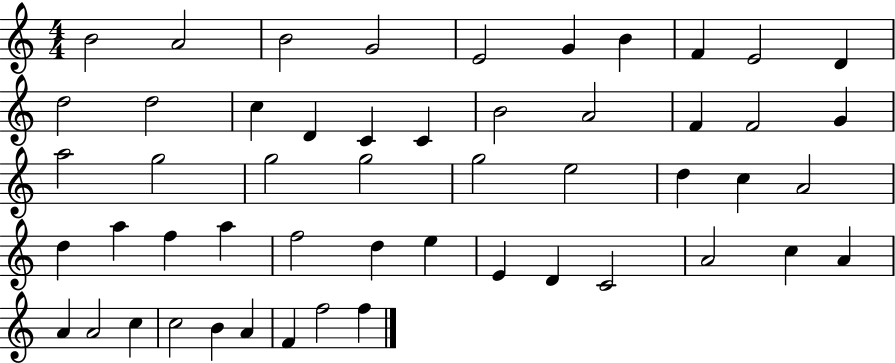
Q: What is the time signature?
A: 4/4